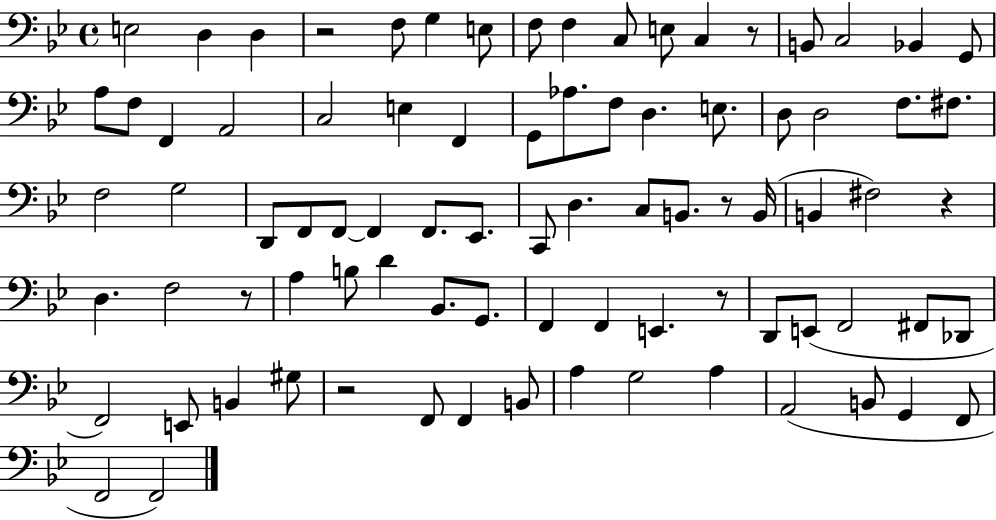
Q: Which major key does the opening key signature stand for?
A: Bb major